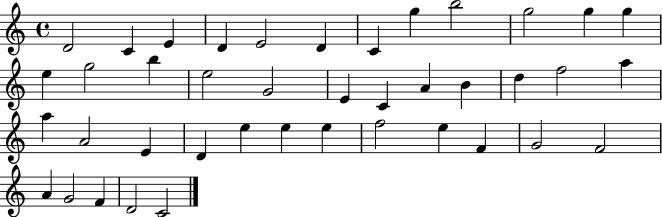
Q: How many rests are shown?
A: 0